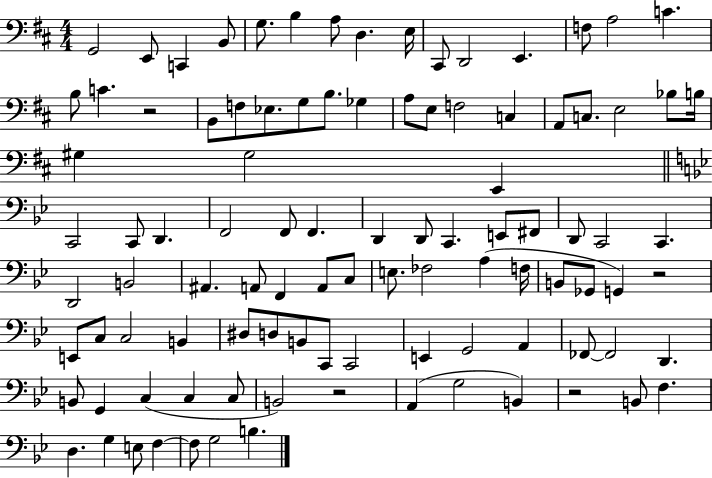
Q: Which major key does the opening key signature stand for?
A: D major